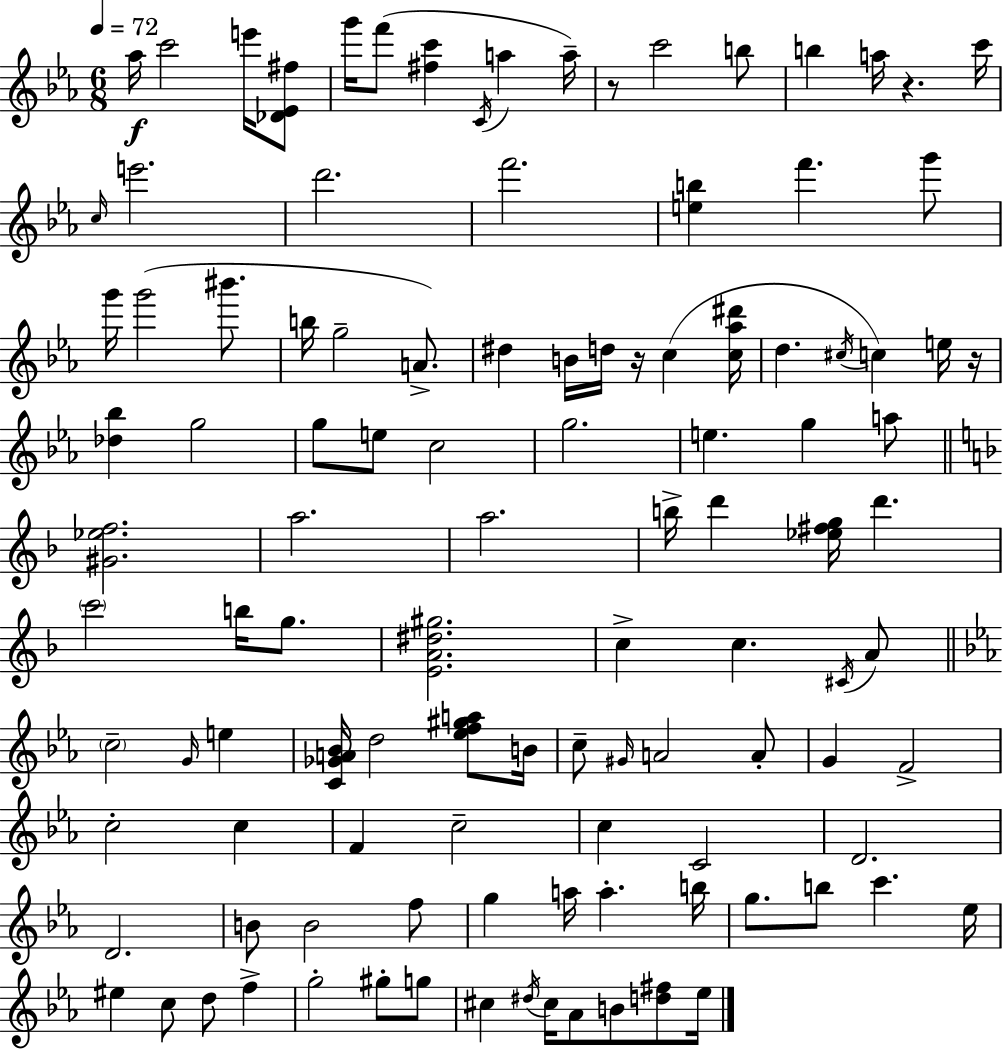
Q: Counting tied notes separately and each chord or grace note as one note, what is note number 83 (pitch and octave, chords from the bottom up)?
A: B4